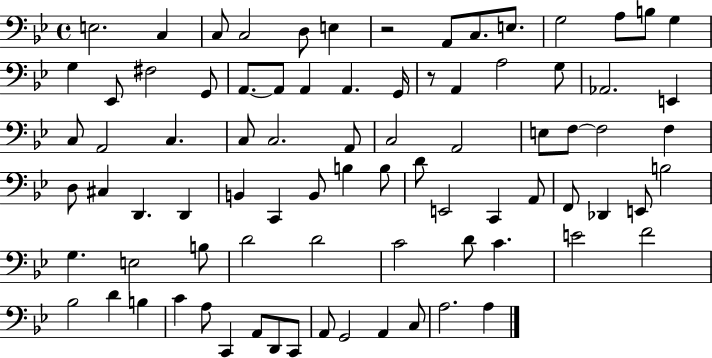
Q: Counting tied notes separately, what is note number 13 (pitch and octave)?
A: G3